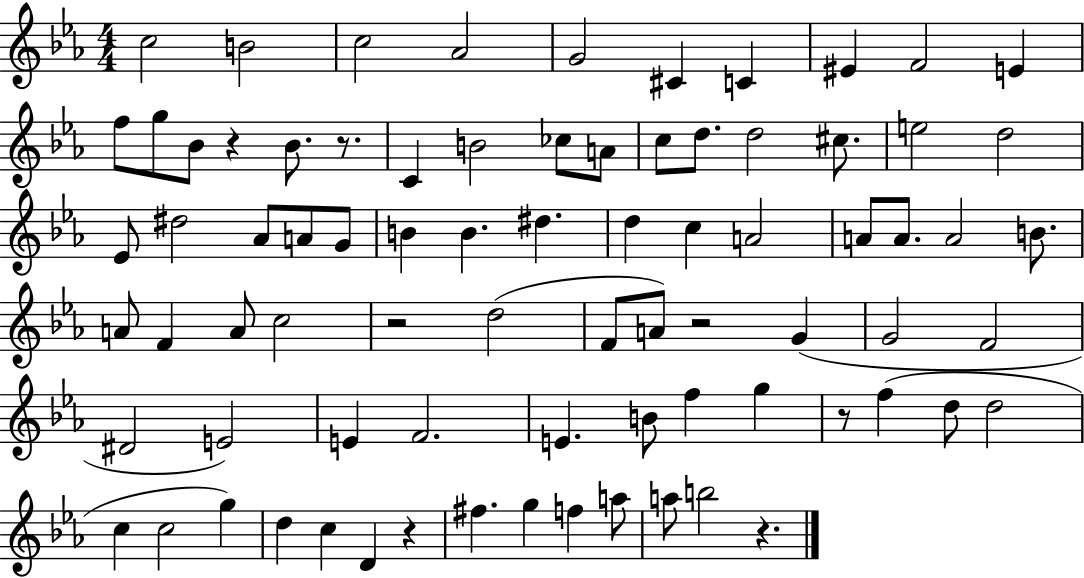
X:1
T:
M:4/4
L:1/8
K:Eb
c4 =B4 | c4 A4 | G4 ^C2 =C2 | ^E2 F4 =E2 |
f g B z2 B3/2 z3/2 | C2 =B4 _c =A | c d3/2 d4 ^c3/2 | =e4 d4 |
E ^d4 A =A G | =B2 =B3 ^d3 | d2 c2 =A4 | =A =A3/2 =A4 =B3/2 |
=A F2 =A c4 | z4 (d4 | F =A) z4 (G2 | G4 F4 |
^D4 =E4) | =E2 F6 | =E3 =B f2 g2 | z (f2 d d4 |
c2 c4 g2) | d2 c2 D2 z2 | ^f3 g2 =f2 =a | =a =b4 z3 |]